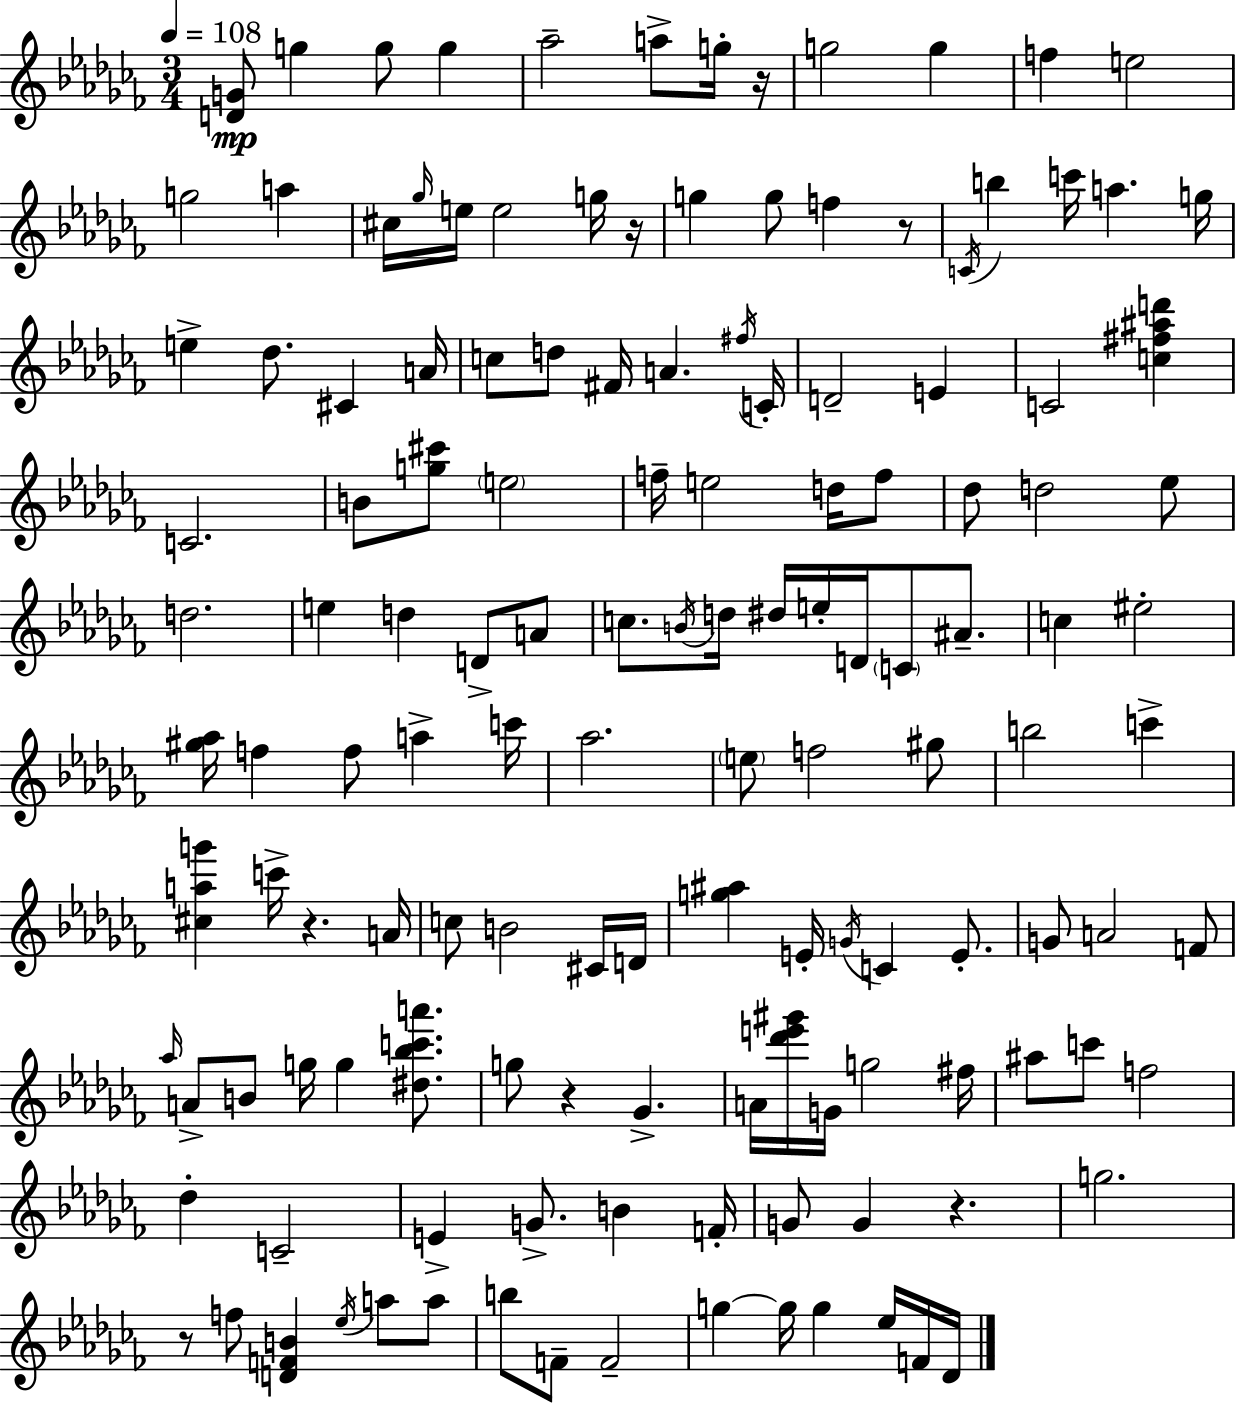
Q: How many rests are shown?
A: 7